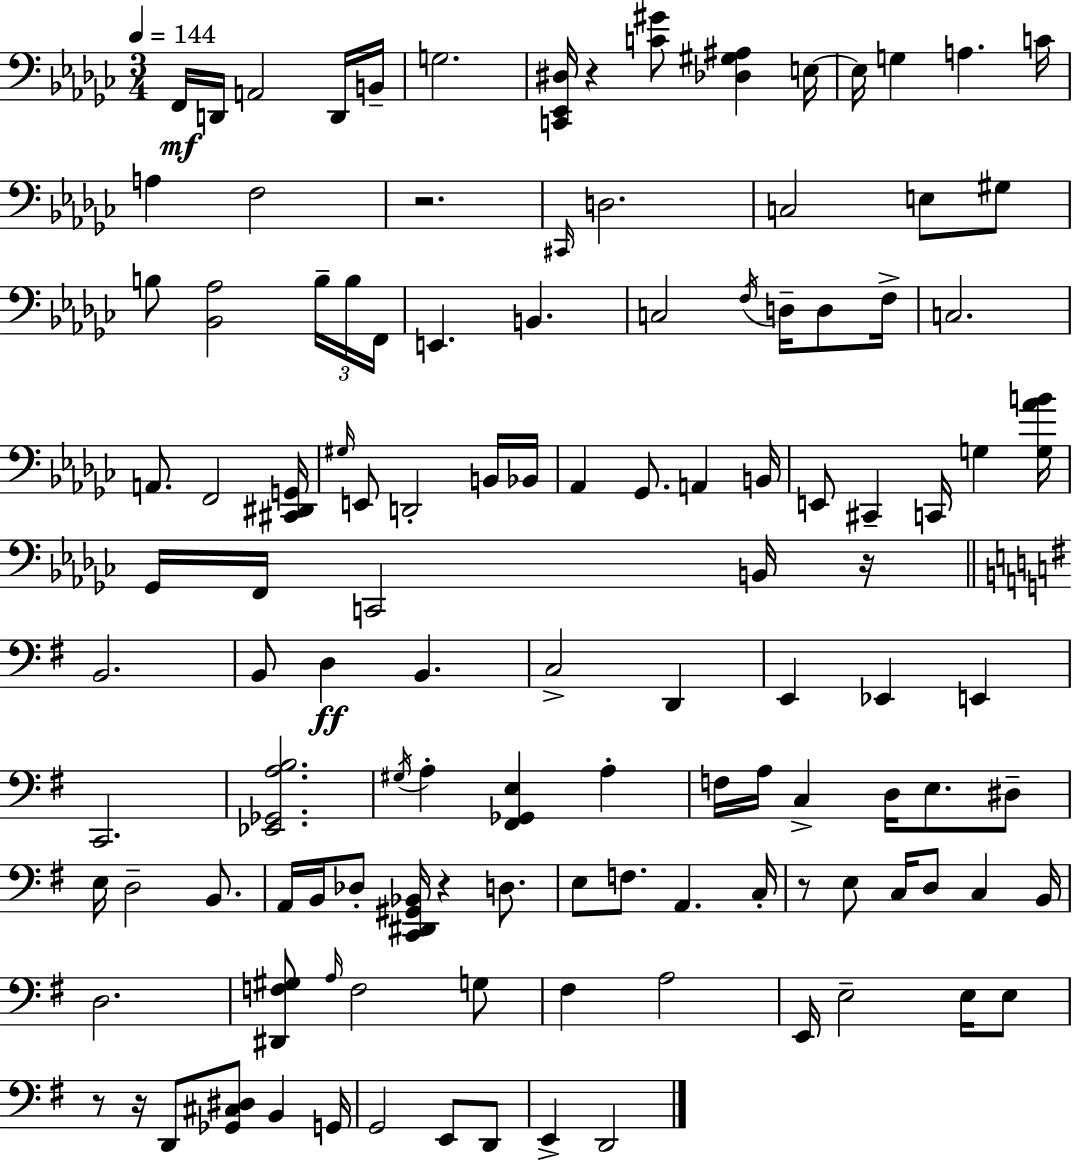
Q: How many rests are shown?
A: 7